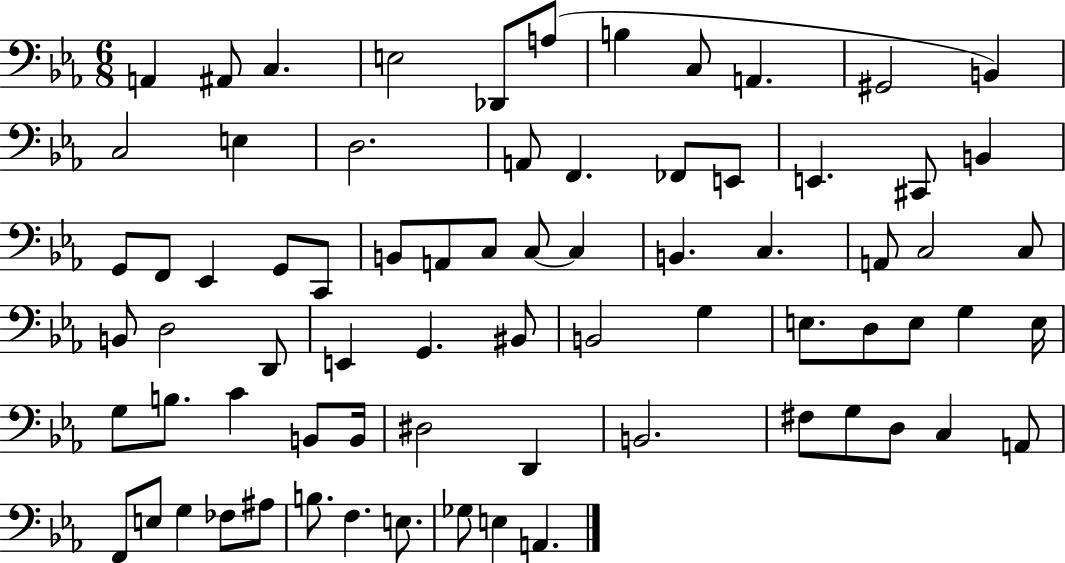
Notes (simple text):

A2/q A#2/e C3/q. E3/h Db2/e A3/e B3/q C3/e A2/q. G#2/h B2/q C3/h E3/q D3/h. A2/e F2/q. Fb2/e E2/e E2/q. C#2/e B2/q G2/e F2/e Eb2/q G2/e C2/e B2/e A2/e C3/e C3/e C3/q B2/q. C3/q. A2/e C3/h C3/e B2/e D3/h D2/e E2/q G2/q. B#2/e B2/h G3/q E3/e. D3/e E3/e G3/q E3/s G3/e B3/e. C4/q B2/e B2/s D#3/h D2/q B2/h. F#3/e G3/e D3/e C3/q A2/e F2/e E3/e G3/q Fb3/e A#3/e B3/e. F3/q. E3/e. Gb3/e E3/q A2/q.